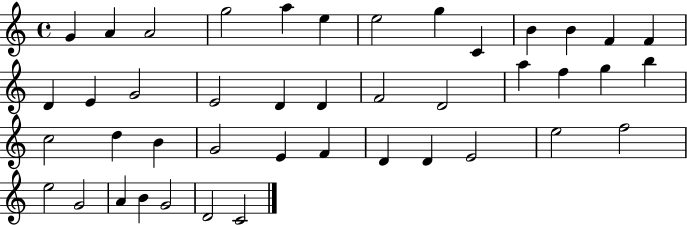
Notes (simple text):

G4/q A4/q A4/h G5/h A5/q E5/q E5/h G5/q C4/q B4/q B4/q F4/q F4/q D4/q E4/q G4/h E4/h D4/q D4/q F4/h D4/h A5/q F5/q G5/q B5/q C5/h D5/q B4/q G4/h E4/q F4/q D4/q D4/q E4/h E5/h F5/h E5/h G4/h A4/q B4/q G4/h D4/h C4/h